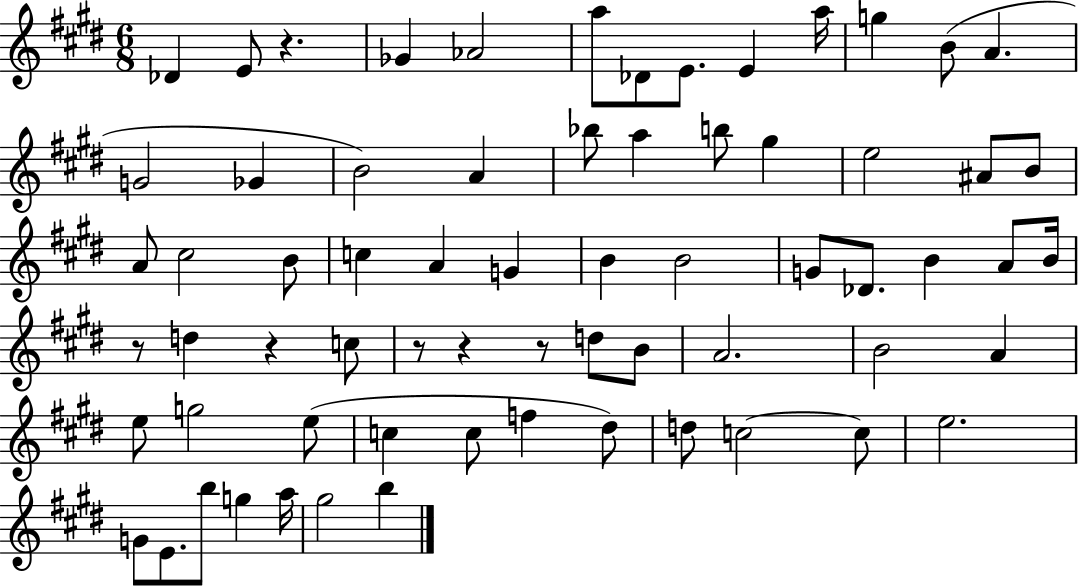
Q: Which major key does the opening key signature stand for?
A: E major